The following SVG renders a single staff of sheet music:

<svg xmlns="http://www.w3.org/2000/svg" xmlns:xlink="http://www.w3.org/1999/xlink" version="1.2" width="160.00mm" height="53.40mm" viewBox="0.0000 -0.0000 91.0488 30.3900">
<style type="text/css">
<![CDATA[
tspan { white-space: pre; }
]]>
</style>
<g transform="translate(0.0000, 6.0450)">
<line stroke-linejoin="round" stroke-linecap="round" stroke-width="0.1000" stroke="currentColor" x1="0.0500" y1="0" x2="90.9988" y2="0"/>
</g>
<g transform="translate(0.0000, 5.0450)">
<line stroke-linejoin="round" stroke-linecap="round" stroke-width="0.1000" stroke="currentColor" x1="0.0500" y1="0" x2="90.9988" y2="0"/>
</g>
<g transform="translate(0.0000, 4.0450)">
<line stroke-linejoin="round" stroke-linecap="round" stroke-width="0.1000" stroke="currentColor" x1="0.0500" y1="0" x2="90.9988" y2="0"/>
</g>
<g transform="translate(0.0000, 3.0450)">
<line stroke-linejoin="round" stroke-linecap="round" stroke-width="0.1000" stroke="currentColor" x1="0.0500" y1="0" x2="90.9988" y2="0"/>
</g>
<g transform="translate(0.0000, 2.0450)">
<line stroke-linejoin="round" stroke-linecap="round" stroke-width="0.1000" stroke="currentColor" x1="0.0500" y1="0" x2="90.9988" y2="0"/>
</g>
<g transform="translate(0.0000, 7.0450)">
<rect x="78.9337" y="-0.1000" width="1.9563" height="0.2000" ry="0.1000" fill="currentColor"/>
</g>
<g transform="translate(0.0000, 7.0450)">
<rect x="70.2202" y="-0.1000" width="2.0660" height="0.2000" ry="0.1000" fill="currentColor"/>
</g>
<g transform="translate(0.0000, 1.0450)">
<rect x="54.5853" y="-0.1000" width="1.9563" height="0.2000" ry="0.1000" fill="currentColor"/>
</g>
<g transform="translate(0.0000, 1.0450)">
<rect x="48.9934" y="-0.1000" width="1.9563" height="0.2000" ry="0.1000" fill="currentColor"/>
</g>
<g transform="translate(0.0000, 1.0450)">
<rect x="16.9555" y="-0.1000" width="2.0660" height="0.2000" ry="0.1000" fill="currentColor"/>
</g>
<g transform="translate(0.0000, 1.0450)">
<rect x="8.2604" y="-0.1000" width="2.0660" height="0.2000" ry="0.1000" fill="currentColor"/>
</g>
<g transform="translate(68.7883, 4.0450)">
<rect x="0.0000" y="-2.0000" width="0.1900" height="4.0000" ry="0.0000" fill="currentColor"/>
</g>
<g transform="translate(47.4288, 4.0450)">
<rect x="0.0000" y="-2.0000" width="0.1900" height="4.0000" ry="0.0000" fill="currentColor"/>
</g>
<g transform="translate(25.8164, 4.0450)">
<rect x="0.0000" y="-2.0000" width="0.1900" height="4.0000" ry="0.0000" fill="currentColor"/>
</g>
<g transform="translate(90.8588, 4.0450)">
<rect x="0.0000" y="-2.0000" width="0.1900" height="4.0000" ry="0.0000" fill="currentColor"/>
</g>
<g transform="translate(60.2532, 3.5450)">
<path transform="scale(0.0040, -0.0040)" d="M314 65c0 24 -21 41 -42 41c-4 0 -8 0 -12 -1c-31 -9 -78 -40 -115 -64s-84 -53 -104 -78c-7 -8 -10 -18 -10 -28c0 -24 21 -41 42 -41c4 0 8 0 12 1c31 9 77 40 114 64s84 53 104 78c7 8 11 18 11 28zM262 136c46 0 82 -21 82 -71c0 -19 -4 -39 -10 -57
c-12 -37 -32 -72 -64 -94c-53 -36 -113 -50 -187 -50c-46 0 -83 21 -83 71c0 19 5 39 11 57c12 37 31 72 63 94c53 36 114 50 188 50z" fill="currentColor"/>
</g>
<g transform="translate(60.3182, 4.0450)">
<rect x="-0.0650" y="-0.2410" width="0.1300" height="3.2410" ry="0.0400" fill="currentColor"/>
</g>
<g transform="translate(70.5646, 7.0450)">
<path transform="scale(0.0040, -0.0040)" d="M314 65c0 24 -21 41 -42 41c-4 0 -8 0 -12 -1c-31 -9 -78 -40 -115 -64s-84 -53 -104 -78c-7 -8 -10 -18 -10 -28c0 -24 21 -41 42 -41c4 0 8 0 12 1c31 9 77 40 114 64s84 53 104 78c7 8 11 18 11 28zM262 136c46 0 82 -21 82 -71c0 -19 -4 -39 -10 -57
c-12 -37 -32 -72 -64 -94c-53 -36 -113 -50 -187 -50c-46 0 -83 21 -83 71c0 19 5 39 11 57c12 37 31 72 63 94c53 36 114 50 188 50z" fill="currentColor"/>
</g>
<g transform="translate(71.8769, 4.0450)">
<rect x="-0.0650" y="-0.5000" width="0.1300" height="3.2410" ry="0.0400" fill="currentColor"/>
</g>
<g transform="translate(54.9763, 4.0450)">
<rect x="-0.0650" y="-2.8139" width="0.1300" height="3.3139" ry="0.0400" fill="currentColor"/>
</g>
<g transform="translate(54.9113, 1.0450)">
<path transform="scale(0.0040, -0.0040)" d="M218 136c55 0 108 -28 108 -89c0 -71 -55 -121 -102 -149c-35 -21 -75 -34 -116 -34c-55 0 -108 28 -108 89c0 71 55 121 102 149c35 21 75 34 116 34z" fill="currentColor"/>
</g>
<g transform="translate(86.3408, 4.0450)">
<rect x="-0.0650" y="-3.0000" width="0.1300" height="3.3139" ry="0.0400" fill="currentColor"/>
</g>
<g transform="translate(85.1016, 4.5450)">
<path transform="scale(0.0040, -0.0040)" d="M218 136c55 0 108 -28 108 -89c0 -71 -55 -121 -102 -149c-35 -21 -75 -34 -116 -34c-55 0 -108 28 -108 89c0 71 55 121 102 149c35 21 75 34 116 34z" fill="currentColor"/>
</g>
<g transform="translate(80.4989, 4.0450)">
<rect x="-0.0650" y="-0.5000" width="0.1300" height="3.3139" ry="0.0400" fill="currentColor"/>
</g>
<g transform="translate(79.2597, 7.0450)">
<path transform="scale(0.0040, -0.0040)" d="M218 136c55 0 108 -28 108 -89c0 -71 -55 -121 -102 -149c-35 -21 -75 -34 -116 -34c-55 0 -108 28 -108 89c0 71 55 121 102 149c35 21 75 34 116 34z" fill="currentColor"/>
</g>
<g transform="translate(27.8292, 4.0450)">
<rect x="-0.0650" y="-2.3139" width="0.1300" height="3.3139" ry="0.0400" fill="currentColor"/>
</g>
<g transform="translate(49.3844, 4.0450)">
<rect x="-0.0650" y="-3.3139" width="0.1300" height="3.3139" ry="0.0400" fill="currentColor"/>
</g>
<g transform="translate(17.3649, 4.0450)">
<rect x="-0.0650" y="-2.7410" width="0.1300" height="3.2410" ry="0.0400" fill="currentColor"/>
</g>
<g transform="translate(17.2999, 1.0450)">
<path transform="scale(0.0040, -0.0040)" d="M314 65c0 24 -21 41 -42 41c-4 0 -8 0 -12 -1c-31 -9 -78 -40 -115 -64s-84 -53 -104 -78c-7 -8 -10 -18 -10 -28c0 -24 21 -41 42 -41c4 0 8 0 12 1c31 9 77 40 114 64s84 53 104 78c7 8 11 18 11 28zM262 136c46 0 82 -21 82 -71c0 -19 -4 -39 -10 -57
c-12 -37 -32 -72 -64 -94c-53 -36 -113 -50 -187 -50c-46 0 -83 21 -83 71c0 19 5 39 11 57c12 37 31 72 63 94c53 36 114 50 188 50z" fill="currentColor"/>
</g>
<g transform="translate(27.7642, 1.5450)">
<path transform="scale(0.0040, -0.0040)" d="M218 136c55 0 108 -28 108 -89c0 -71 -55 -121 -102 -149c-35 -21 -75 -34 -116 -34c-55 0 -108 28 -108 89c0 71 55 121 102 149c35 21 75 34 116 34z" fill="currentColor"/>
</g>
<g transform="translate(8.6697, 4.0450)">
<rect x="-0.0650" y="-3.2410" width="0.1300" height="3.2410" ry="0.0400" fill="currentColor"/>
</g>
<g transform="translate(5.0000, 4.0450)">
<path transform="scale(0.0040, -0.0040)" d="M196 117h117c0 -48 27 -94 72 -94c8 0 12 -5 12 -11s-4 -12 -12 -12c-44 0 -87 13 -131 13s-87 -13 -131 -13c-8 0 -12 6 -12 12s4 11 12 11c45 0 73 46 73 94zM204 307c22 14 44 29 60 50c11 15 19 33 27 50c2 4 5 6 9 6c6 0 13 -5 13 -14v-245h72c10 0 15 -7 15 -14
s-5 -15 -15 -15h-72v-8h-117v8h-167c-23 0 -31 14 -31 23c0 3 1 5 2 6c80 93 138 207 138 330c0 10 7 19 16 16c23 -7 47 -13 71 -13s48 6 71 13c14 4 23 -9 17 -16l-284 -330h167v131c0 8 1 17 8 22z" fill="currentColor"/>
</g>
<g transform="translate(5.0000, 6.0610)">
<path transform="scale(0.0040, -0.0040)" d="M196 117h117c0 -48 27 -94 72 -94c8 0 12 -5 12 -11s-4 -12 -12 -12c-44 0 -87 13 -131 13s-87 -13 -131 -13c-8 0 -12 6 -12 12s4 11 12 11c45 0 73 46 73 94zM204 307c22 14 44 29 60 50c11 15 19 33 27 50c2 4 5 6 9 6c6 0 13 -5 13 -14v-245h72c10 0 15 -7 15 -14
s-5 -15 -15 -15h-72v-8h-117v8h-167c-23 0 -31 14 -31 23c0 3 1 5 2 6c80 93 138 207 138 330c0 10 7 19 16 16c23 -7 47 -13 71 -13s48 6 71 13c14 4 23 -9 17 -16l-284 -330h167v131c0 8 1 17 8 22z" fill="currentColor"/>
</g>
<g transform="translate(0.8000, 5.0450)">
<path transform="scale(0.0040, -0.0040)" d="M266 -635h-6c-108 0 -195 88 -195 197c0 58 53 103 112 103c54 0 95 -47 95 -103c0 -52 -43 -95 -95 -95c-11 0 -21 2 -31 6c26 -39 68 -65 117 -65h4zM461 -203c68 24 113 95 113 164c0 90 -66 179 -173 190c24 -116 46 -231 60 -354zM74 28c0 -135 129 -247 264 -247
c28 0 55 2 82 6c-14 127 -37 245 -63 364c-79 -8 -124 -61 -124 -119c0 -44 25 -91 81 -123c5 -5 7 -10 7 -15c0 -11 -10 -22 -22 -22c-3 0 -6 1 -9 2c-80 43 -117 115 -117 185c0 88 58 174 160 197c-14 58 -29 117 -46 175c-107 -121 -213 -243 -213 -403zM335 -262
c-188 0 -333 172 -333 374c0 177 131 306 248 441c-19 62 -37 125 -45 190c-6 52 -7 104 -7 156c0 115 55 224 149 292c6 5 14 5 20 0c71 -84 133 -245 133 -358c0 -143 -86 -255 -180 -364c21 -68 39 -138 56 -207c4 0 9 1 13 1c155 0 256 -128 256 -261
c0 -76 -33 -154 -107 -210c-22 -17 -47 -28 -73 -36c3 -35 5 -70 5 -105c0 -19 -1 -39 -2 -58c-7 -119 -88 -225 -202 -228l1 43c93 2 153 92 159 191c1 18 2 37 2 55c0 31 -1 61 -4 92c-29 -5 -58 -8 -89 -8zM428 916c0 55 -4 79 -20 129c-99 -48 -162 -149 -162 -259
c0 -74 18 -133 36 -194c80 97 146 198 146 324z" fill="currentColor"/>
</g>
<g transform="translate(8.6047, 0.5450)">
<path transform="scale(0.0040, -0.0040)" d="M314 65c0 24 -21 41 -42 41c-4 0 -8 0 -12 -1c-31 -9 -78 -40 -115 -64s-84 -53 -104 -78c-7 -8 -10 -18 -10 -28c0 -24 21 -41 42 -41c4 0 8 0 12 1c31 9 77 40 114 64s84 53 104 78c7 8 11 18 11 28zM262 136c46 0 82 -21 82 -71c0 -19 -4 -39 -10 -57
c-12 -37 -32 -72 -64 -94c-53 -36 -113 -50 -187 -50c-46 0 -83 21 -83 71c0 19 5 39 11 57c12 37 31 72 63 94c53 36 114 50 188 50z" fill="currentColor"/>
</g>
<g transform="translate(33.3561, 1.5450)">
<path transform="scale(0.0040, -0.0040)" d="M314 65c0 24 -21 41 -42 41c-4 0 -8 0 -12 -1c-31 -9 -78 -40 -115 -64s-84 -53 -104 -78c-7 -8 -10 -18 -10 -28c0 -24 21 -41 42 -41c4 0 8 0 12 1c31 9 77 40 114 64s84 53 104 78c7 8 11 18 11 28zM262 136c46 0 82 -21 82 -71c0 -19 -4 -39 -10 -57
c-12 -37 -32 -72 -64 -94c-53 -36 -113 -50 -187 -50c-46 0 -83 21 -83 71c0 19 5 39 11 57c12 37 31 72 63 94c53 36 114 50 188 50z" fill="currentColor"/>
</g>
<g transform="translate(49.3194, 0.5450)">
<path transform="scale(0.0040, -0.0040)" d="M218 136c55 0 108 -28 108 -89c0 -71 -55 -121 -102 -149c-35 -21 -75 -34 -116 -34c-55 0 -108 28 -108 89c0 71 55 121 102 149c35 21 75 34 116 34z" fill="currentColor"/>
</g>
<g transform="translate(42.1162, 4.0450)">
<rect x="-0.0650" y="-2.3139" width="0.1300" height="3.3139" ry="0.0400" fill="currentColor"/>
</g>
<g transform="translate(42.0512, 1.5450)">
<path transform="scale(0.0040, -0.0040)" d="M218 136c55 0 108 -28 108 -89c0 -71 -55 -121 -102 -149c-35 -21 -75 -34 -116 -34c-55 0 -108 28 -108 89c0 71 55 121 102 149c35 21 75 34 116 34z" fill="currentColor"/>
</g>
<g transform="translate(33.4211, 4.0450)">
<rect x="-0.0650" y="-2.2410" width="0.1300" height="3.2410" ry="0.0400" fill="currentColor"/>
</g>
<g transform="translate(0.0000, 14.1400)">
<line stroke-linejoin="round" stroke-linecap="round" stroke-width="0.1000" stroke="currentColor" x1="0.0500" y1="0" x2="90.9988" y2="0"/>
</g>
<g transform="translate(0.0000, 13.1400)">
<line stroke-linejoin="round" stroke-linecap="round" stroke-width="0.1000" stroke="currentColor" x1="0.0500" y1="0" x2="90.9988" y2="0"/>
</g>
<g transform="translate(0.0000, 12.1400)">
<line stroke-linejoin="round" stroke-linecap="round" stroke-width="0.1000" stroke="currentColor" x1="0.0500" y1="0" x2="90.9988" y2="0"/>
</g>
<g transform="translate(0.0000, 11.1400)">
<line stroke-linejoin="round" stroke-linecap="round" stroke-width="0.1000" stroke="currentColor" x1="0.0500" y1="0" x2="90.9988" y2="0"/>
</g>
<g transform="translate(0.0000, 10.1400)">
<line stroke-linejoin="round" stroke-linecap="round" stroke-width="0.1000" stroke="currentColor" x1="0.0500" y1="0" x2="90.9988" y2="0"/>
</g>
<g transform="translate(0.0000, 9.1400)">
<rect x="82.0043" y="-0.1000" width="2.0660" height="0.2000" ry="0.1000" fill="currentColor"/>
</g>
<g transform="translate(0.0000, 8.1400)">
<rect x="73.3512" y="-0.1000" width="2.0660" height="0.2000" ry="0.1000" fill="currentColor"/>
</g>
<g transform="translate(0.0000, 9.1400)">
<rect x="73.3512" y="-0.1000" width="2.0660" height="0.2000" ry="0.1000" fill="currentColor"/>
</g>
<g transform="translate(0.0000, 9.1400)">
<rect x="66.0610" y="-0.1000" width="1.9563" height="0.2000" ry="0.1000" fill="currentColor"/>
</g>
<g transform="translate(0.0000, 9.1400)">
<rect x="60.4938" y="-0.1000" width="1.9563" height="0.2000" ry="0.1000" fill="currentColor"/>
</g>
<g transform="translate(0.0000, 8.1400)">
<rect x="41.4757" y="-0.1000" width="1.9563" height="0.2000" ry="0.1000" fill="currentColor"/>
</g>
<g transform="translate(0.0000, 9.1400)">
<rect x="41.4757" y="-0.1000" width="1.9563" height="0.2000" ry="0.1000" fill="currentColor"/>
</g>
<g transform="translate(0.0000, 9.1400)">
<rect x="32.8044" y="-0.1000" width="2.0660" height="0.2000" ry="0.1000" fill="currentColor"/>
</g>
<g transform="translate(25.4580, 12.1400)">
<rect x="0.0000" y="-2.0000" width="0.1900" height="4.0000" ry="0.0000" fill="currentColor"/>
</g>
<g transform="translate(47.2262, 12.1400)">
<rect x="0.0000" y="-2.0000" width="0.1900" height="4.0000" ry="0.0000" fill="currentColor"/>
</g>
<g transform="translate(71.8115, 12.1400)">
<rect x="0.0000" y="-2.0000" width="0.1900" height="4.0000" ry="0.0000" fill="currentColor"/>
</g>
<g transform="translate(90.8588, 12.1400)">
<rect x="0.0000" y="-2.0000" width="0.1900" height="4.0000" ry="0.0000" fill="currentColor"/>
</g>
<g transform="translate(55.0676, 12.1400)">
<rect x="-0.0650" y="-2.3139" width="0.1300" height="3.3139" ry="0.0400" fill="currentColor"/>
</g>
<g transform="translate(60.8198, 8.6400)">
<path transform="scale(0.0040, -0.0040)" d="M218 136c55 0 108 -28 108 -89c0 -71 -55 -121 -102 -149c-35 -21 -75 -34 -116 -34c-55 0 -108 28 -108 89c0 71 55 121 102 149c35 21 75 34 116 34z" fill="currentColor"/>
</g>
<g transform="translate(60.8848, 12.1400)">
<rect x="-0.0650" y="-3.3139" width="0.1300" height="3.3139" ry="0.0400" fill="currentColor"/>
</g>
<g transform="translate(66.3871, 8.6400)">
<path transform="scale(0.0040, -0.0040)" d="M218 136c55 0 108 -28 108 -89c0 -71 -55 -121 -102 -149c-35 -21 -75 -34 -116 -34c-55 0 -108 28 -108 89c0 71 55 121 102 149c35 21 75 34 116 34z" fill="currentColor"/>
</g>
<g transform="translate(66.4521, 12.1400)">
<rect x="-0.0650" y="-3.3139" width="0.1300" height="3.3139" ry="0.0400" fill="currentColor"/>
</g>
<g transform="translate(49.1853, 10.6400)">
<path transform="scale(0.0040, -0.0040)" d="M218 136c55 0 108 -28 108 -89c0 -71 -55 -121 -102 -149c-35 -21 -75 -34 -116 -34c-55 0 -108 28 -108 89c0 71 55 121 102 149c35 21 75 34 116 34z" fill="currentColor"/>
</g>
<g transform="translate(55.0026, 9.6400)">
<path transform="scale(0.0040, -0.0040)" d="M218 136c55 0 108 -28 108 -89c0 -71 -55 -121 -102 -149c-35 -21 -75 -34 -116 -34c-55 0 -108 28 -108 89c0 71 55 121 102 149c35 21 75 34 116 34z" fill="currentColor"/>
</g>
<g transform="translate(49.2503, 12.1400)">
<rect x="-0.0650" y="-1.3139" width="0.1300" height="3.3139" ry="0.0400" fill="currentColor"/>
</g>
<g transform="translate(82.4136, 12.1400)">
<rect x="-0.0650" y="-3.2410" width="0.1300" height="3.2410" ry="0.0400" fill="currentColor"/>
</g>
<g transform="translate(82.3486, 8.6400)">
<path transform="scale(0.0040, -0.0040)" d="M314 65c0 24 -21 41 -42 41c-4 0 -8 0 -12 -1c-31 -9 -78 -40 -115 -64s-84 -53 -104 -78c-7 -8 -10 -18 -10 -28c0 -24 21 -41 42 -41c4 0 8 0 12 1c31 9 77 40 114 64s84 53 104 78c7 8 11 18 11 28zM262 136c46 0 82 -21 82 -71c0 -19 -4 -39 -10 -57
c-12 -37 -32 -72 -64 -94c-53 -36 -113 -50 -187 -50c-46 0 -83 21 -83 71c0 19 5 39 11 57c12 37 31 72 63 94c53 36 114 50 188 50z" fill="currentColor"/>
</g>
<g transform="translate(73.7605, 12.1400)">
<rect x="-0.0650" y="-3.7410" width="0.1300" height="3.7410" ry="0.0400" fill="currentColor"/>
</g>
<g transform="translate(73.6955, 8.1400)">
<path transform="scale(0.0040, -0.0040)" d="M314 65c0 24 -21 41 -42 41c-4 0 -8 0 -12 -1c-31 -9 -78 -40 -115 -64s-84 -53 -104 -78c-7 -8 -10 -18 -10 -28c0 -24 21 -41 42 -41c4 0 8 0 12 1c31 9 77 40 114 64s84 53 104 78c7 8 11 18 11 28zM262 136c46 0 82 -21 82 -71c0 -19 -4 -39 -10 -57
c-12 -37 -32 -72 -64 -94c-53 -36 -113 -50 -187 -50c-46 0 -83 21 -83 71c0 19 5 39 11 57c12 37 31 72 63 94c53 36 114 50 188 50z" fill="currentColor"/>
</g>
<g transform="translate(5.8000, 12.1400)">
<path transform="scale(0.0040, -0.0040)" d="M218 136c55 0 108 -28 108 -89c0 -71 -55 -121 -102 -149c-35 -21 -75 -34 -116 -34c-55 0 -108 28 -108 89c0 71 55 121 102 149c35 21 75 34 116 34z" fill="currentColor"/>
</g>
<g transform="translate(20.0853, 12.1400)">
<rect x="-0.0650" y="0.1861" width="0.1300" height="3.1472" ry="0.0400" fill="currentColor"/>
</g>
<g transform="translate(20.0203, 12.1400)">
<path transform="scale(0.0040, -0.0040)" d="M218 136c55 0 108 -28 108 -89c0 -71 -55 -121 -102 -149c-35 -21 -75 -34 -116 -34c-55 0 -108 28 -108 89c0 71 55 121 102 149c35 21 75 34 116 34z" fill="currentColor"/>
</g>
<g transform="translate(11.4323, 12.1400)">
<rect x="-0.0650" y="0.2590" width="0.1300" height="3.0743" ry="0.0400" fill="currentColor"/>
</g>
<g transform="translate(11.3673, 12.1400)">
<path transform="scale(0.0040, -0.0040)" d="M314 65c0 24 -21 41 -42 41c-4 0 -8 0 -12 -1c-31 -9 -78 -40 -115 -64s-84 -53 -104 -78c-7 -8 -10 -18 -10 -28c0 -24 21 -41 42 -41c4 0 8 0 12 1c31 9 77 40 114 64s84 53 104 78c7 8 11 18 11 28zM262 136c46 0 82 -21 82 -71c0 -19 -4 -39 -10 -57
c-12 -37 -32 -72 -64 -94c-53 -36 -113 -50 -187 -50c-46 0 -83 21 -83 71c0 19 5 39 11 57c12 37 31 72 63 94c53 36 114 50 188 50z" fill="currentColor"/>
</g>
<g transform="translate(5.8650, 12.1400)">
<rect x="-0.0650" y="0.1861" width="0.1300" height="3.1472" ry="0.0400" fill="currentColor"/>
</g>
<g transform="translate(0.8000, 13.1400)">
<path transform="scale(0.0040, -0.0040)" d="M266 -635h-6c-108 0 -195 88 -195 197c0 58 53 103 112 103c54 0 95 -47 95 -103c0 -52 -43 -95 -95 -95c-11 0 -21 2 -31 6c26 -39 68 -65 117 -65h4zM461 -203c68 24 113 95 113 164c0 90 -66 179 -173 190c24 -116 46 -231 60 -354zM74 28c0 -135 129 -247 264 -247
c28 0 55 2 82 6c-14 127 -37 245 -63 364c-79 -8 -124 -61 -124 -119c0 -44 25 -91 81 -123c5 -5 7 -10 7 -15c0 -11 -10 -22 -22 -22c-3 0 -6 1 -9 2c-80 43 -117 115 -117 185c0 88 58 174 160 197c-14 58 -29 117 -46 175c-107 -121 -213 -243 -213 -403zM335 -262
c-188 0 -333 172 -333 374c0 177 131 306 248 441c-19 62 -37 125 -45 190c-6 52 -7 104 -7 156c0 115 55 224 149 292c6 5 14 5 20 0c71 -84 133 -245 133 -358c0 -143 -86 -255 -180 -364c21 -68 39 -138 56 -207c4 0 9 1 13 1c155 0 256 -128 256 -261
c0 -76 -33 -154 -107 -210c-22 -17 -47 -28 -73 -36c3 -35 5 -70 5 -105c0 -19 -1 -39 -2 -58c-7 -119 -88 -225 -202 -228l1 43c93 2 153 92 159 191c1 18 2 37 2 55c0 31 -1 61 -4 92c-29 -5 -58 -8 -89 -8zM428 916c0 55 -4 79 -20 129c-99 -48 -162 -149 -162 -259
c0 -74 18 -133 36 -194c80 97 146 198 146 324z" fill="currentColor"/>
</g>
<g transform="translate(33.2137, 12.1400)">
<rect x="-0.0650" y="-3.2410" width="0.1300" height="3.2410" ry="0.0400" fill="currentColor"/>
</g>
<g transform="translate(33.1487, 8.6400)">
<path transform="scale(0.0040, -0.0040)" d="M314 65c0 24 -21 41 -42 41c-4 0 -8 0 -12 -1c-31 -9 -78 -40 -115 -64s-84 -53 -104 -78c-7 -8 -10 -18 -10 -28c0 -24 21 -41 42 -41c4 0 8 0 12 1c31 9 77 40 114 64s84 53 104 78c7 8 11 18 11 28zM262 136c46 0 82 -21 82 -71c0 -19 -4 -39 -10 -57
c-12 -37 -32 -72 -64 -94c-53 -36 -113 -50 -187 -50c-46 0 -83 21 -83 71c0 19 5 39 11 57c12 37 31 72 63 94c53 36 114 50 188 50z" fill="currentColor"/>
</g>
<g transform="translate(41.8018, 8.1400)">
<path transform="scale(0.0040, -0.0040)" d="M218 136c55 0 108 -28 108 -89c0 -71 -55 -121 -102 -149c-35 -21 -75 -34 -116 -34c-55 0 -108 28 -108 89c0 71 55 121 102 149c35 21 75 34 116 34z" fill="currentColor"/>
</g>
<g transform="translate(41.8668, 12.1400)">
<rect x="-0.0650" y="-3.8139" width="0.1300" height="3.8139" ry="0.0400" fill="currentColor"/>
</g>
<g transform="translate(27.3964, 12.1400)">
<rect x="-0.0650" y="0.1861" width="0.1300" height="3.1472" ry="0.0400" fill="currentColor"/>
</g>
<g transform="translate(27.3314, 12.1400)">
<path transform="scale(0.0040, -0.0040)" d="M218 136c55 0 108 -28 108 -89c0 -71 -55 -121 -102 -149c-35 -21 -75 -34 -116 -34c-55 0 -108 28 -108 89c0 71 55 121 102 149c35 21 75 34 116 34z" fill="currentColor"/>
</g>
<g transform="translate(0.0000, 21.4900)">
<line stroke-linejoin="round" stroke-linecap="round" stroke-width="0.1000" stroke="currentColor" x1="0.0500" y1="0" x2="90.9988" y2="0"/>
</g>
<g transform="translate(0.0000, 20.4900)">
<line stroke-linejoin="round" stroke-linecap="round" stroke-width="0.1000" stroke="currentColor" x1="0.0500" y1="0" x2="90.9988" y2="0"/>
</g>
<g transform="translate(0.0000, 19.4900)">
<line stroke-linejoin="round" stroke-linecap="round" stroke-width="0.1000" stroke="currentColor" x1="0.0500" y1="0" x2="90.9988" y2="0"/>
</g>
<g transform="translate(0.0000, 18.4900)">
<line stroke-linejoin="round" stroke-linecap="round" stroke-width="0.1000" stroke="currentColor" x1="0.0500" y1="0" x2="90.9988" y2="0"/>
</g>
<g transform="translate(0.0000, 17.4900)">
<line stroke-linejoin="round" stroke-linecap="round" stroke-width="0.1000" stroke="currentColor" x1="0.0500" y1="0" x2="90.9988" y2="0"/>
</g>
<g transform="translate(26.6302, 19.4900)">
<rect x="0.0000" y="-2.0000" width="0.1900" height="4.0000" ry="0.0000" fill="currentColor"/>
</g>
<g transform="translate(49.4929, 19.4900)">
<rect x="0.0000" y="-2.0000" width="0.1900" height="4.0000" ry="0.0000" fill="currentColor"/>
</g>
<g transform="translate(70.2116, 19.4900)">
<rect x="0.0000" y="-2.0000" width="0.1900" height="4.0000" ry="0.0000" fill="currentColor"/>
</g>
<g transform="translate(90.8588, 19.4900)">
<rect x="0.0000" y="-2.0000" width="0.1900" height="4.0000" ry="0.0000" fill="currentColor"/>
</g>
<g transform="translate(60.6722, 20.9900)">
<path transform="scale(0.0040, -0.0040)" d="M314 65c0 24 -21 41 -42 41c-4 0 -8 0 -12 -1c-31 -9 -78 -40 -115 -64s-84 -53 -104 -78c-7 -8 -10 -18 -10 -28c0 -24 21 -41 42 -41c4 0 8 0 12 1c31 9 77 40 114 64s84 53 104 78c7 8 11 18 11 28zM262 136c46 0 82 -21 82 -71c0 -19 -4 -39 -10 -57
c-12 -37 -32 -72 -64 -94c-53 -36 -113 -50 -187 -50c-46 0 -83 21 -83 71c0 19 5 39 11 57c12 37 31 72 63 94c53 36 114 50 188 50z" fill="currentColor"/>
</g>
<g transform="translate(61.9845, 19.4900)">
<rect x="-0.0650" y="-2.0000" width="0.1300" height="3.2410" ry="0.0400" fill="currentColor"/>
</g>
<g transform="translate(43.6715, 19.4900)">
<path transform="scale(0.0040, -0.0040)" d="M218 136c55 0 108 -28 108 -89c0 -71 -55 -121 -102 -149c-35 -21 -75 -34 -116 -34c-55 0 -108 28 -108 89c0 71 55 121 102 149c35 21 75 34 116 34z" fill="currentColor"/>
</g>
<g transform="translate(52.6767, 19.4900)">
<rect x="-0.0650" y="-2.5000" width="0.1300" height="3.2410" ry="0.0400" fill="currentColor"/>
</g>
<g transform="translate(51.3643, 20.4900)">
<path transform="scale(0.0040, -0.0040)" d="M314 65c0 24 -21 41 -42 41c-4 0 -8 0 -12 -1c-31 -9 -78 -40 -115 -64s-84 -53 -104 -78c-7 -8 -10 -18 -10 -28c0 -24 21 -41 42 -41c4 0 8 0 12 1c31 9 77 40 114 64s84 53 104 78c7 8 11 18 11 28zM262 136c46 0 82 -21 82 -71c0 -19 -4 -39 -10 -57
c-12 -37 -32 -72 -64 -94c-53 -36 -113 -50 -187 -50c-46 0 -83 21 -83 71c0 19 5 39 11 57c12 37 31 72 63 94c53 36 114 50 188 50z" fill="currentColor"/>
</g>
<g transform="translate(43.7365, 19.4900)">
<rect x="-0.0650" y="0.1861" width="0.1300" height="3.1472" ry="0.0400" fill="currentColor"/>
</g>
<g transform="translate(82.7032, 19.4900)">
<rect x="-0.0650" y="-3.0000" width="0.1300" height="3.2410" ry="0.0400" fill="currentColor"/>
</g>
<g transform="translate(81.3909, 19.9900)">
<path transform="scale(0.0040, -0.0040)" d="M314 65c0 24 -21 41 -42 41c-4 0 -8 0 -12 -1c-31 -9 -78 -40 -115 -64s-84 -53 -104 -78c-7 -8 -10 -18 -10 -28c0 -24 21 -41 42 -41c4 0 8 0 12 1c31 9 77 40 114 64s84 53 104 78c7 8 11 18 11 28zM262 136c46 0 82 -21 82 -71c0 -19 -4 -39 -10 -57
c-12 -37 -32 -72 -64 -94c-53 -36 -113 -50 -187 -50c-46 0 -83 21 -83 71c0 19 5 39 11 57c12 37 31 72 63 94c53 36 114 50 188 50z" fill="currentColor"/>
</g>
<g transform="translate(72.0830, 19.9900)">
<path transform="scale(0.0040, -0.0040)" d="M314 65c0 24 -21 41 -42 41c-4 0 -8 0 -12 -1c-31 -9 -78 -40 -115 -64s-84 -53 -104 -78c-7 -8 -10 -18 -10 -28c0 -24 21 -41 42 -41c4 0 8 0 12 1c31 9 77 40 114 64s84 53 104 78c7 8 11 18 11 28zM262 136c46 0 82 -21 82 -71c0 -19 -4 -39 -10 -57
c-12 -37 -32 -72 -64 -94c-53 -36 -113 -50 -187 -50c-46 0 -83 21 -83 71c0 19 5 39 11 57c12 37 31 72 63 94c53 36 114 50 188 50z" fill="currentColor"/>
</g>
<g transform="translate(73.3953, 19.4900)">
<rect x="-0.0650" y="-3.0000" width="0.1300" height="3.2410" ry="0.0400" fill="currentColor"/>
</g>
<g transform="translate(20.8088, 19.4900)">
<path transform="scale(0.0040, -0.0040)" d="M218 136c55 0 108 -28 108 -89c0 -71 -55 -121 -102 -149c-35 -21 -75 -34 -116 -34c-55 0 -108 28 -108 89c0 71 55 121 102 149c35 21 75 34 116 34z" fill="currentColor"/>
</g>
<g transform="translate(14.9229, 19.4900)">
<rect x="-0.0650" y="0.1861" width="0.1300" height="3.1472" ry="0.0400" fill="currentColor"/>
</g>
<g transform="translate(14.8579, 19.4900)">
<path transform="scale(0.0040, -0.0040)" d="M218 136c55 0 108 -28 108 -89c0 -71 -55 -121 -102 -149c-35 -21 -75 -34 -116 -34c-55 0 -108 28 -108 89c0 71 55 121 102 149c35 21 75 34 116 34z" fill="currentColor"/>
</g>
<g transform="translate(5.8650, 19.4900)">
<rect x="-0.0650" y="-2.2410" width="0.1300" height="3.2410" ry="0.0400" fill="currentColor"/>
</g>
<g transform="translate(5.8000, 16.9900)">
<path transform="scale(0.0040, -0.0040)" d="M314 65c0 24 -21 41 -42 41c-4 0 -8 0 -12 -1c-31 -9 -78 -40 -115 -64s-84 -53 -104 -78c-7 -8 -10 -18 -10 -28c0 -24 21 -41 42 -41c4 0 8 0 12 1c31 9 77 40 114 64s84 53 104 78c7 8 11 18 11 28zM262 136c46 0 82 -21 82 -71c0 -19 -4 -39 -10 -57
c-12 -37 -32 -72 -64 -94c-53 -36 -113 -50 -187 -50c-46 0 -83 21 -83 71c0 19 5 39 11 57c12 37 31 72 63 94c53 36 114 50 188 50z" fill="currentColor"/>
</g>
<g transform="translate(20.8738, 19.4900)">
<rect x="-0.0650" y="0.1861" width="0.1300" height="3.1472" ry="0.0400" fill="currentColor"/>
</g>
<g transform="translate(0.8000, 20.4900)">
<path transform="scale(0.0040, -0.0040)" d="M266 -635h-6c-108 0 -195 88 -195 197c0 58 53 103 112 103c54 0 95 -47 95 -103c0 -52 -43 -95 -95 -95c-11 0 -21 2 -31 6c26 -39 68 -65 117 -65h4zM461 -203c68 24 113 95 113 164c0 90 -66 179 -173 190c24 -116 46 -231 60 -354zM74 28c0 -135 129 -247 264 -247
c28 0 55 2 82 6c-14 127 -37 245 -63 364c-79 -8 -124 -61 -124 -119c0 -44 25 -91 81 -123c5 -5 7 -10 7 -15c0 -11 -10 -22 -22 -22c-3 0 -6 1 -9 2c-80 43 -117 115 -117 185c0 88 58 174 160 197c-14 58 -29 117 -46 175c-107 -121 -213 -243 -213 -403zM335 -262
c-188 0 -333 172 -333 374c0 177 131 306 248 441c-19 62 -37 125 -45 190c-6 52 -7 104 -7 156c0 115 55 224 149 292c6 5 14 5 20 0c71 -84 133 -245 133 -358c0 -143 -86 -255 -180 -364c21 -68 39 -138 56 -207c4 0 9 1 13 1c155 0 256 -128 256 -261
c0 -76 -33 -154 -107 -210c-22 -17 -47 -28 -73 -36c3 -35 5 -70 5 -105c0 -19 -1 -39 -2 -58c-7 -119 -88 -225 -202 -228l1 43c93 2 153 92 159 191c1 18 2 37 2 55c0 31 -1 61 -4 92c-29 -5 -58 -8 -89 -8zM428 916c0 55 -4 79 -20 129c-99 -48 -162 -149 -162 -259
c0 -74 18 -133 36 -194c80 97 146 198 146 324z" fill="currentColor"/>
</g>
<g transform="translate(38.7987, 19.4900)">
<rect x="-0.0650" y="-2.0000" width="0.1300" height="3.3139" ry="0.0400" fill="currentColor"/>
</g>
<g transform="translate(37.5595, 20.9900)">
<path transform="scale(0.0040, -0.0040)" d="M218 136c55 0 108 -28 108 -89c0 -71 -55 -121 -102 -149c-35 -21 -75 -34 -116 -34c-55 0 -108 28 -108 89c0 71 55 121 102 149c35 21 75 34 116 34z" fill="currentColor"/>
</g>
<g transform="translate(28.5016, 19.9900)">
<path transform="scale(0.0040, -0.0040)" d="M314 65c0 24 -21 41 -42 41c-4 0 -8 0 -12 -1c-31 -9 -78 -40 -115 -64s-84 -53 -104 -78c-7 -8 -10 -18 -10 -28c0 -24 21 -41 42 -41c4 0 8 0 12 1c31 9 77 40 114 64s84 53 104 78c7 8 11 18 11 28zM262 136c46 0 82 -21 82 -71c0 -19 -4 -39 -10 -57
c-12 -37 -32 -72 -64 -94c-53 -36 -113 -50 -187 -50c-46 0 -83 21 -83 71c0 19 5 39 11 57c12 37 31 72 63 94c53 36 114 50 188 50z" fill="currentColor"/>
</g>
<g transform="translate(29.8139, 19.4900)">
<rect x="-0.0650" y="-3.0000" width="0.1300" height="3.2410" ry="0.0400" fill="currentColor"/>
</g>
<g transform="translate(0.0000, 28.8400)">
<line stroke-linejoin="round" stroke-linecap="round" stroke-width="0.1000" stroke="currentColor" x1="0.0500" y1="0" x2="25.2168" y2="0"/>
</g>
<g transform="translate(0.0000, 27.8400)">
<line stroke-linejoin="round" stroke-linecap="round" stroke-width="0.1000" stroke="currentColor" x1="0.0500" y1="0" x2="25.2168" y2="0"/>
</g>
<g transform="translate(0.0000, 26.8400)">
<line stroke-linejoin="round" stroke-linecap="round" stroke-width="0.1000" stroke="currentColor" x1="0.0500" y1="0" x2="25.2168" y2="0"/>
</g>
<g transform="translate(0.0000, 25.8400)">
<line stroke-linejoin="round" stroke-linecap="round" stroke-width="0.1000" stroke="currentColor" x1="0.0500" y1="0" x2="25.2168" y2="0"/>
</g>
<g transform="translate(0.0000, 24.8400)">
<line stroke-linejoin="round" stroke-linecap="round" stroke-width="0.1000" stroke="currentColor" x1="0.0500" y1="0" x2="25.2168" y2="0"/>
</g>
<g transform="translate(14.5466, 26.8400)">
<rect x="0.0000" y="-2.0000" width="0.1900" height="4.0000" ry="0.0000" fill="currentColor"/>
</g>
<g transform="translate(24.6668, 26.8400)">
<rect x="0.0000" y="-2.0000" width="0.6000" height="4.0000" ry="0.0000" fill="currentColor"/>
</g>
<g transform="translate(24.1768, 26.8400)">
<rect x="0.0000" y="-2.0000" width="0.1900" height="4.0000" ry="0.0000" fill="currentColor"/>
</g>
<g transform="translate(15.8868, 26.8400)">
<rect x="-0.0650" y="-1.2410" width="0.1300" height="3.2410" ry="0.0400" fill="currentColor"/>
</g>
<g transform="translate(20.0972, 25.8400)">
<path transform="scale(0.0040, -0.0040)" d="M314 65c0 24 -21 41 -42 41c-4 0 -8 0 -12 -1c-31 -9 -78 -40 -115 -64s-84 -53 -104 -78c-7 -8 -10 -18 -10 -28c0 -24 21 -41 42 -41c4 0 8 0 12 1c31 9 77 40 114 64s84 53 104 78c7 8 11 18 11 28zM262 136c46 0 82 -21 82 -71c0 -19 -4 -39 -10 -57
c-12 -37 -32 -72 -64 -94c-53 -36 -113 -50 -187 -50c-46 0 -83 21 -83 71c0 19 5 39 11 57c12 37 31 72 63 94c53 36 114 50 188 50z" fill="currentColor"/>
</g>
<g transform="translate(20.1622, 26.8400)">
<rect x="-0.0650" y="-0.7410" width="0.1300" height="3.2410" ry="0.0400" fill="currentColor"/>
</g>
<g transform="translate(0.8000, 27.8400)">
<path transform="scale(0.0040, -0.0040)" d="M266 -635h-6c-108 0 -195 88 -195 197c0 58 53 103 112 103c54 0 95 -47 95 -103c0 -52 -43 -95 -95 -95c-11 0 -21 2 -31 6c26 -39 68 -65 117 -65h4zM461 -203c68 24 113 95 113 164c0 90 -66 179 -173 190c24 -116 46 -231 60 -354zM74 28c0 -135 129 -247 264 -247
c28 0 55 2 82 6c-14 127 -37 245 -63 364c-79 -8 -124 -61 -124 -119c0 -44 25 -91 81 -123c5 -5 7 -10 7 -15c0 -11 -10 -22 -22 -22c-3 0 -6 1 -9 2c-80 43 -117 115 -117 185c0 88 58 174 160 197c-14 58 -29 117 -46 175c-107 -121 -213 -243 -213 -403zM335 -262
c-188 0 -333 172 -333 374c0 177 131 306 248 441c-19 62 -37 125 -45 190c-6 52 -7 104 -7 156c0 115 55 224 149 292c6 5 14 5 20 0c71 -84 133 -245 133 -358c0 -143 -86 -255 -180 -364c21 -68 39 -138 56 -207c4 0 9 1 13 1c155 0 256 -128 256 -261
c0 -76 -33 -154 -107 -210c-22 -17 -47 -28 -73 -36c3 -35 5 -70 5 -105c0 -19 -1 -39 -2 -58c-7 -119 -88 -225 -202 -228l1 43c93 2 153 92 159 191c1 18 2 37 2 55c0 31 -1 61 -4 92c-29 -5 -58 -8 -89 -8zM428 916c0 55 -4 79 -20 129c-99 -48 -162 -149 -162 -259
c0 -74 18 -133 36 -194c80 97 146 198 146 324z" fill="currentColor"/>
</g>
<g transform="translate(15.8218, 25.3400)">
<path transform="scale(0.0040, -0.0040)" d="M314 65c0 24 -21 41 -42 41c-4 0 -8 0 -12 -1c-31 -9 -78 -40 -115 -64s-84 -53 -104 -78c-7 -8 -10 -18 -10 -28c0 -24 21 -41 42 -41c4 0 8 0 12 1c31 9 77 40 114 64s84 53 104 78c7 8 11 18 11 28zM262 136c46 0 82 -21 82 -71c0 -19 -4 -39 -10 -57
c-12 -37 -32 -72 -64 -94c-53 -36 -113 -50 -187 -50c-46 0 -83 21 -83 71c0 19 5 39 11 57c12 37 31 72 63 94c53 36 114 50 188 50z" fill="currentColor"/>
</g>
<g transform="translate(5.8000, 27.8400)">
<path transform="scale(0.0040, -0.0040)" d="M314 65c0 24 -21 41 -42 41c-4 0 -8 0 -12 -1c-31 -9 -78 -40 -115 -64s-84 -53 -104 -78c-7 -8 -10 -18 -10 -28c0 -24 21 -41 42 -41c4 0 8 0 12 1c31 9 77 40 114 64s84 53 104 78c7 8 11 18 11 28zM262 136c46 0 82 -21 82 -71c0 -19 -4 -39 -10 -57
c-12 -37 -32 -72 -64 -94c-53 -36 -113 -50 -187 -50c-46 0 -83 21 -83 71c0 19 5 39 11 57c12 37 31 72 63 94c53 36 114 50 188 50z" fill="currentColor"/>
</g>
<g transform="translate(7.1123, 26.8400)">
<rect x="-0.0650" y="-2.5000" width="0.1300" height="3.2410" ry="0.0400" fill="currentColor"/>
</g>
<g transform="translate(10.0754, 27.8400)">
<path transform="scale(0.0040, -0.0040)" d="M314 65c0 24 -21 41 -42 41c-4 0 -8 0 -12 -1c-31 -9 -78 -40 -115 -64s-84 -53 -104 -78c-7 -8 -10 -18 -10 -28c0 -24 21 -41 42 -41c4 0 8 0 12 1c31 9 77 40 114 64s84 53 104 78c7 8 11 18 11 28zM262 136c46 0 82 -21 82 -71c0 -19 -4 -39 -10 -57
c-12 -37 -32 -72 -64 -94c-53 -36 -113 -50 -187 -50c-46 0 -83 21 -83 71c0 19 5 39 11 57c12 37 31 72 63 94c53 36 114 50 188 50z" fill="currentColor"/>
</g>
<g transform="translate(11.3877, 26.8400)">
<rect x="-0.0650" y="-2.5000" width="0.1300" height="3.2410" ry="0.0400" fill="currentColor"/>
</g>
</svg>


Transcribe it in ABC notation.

X:1
T:
M:4/4
L:1/8
K:C
b4 a4 | g2 g4 g2 | b2 a2 c4 | C4 C2 A2 |
B2 B4 B2 | B2 b4 c'2 | e2 g2 b2 b2 | c'4 b4 |
g4 B2 B2 | A4 F2 B2 | G4 F4 | A4 A4 |
G4 G4 | e4 d4 |]